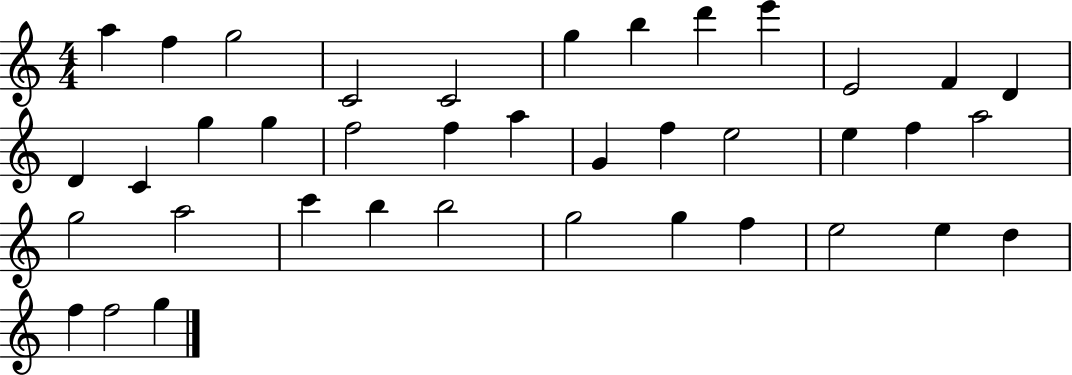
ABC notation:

X:1
T:
M:4/4
L:1/8
K:C
a2 f2 g4 | C4 C4 | g2 b2 d'2 e'2 | E4 F2 D2 |
D2 C2 g2 g2 | f4 f2 a2 | G2 f2 e4 | e2 f2 a4 |
g4 a4 | c'2 b2 b4 | g4 g2 f2 | e4 e2 d2 |
f2 f4 g2 |]